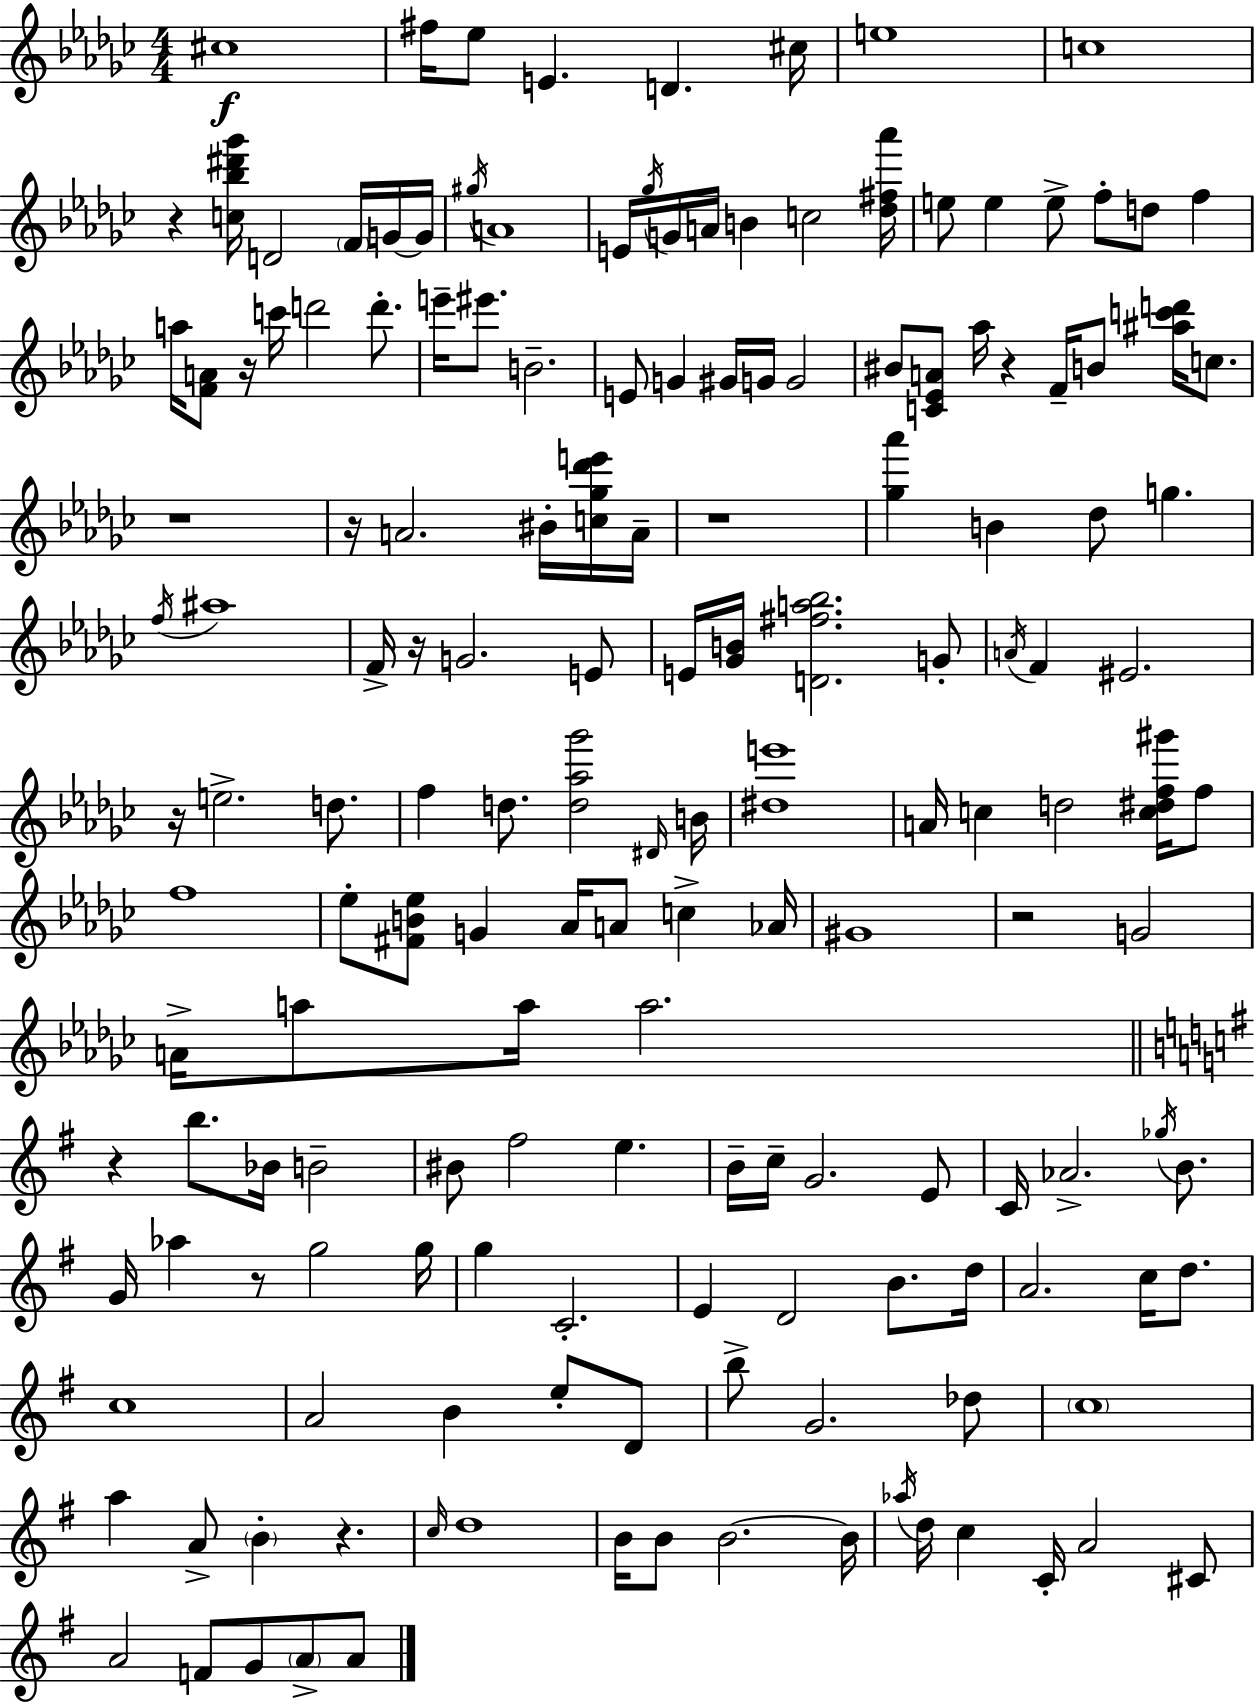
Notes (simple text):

C#5/w F#5/s Eb5/e E4/q. D4/q. C#5/s E5/w C5/w R/q [C5,Bb5,D#6,Gb6]/s D4/h F4/s G4/s G4/s {G#5/s} A4/w E4/s {Gb5/s} G4/s A4/s B4/q C5/h [Db5,F#5,Ab6]/s E5/e E5/q E5/e F5/e D5/e F5/q A5/s [F4,A4]/e R/s C6/s D6/h D6/e. E6/s E#6/e. B4/h. E4/e G4/q G#4/s G4/s G4/h B#4/e [C4,Eb4,A4]/e Ab5/s R/q F4/s B4/e [A#5,C6,D6]/s C5/e. R/w R/s A4/h. B#4/s [C5,Gb5,Db6,E6]/s A4/s R/w [Gb5,Ab6]/q B4/q Db5/e G5/q. {F5/s} A#5/w F4/s R/s G4/h. E4/e E4/s [Gb4,B4]/s [D4,F#5,A5,Bb5]/h. G4/e {A4/s} F4/q E#4/h. R/s E5/h. D5/e. F5/q D5/e. [D5,Ab5,Gb6]/h {D#4/s} B4/s [D#5,E6]/w A4/s C5/q D5/h [C5,D#5,F5,G#6]/s F5/e F5/w Eb5/e [F#4,B4,Eb5]/e G4/q Ab4/s A4/e C5/q Ab4/s G#4/w R/h G4/h A4/s A5/e A5/s A5/h. R/q B5/e. Bb4/s B4/h B#4/e F#5/h E5/q. B4/s C5/s G4/h. E4/e C4/s Ab4/h. {Gb5/s} B4/e. G4/s Ab5/q R/e G5/h G5/s G5/q C4/h. E4/q D4/h B4/e. D5/s A4/h. C5/s D5/e. C5/w A4/h B4/q E5/e D4/e B5/e G4/h. Db5/e C5/w A5/q A4/e B4/q R/q. {C5/s} D5/w B4/s B4/e B4/h. B4/s {Ab5/s} D5/s C5/q C4/s A4/h C#4/e A4/h F4/e G4/e A4/e A4/e